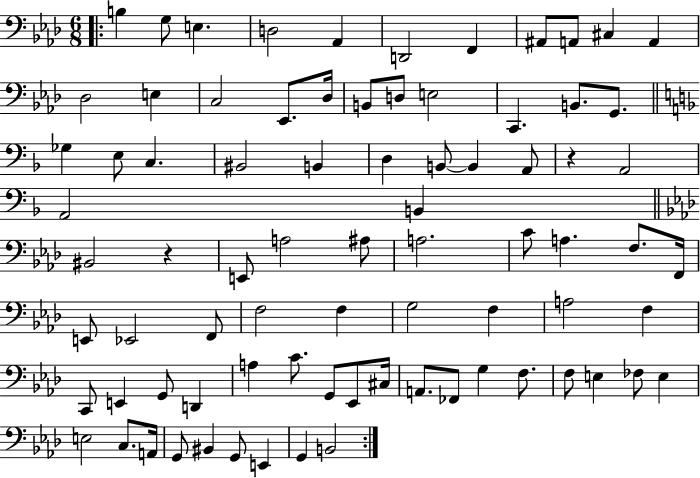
{
  \clef bass
  \numericTimeSignature
  \time 6/8
  \key aes \major
  \repeat volta 2 { \bar ".|:" b4 g8 e4. | d2 aes,4 | d,2 f,4 | ais,8 a,8 cis4 a,4 | \break des2 e4 | c2 ees,8. des16 | b,8 d8 e2 | c,4. b,8. g,8. | \break \bar "||" \break \key d \minor ges4 e8 c4. | bis,2 b,4 | d4 b,8~ b,4 a,8 | r4 a,2 | \break a,2 b,4 | \bar "||" \break \key aes \major bis,2 r4 | e,8 a2 ais8 | a2. | c'8 a4. f8. f,16 | \break e,8 ees,2 f,8 | f2 f4 | g2 f4 | a2 f4 | \break c,8 e,4 g,8 d,4 | a4 c'8. g,8 ees,8 cis16 | a,8. fes,8 g4 f8. | f8 e4 fes8 e4 | \break e2 c8. a,16 | g,8 bis,4 g,8 e,4 | g,4 b,2 | }
}